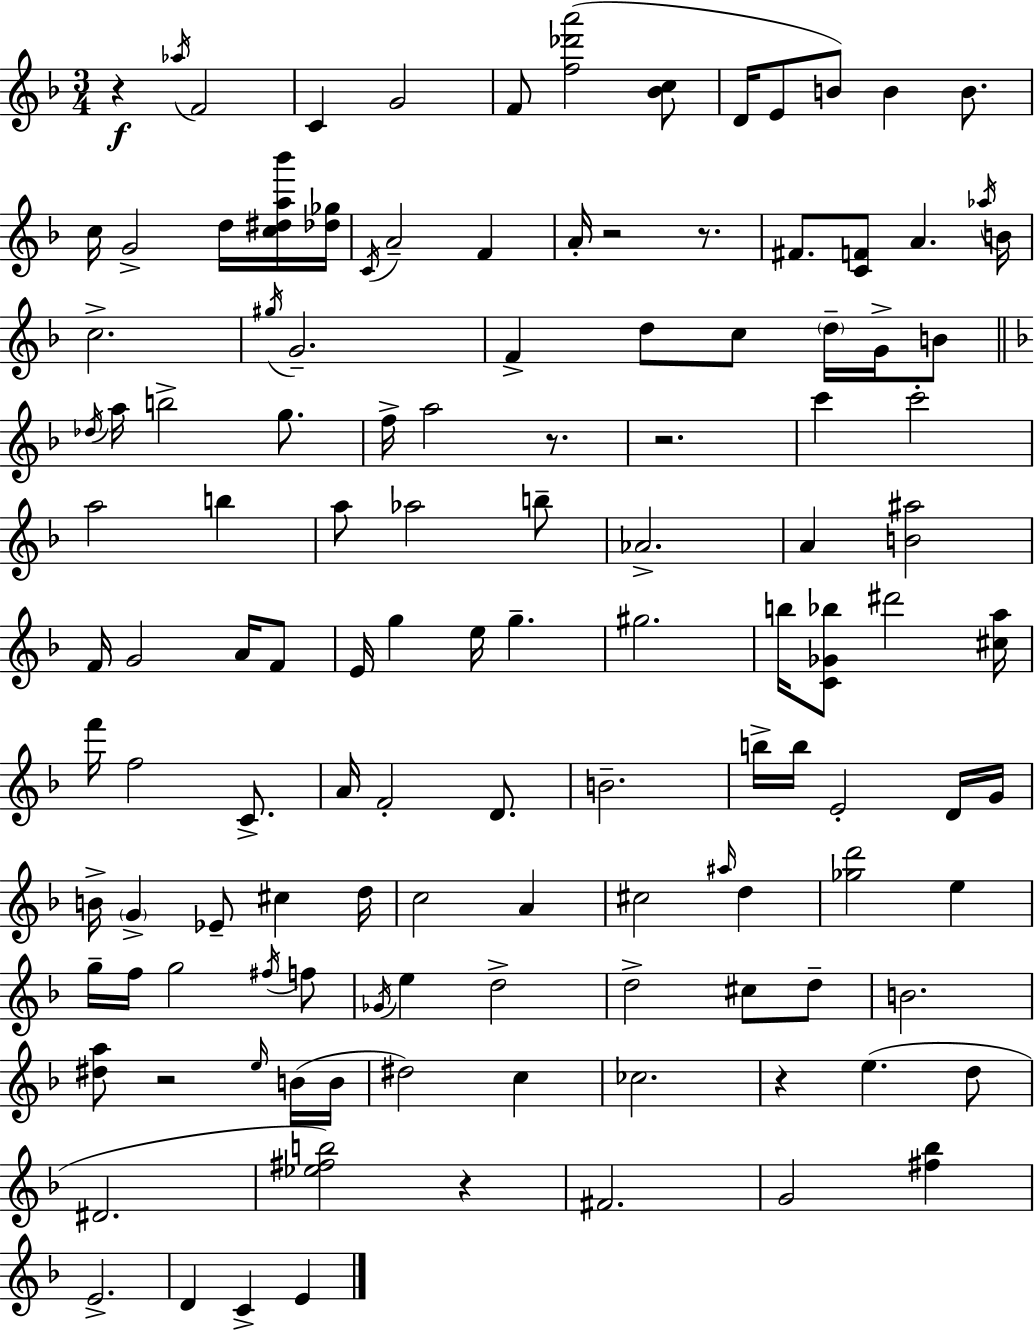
X:1
T:
M:3/4
L:1/8
K:F
!f!z2 {/_a/2} F4 | C2 G4 | F ([f_d'a']4 [Bc] | D/2 E =B) =B2 =B3/2 |
c/2 !accent!G4 d/2 [c^dab']/2 [_d_g]/2 | {/C/2} !tenuto!A4 F2 | .A/2 z4 z3/2 | ^F3/2 [C=F] A3 {/_a/2} =B/2 |
!accent!c6 | {/^g/2} !tenuto!=G6 | !accent!F2 d c !tenuto!d/2 !accent!G/2 =B ||
K:F
{/_d/2} a/2 !accent!=b4 g3/2 | !accent!f/2 a4 z3/2 | z6 | c'2 .c'4 |
a4 =b2 | a _a4 !tenuto!=b | !accent!_A6 | A2 [=B^a]4 |
F/2 G4 A/2 F | E/2 g2 e/2 !tenuto!g3 | ^g6 | =b/2 [C_G_b] ^d'4 [^ca]/2 |
f'/2 f4 !accent!C3/2 | A/2 .F4 D3/2 | !tenuto!=B6 | !accent!=b/2 =b/2 .E4 D/2 G/2 |
!accent!=B/2 !accent!G2 !tenuto!_E ^c2 d/2 | c4 A2 | ^c4 {^a/2} d2 | [_gd']4 e2 |
!tenuto!g/2 f/2 g4 {/^f/2} =f | {/_G/2} e2 !accent!d4 | !accent!d4 ^c !tenuto!d | =B6 |
[^da] z4 {e/2} (=B/2 =B/2 | ^d4) c2 | _c6 | z2 (e3 d |
^D6 | [_e^f=b]4) z2 | ^F6 | G4 [^fb]2 |
!accent!E6 | D2 !accent!C2 E2 |]